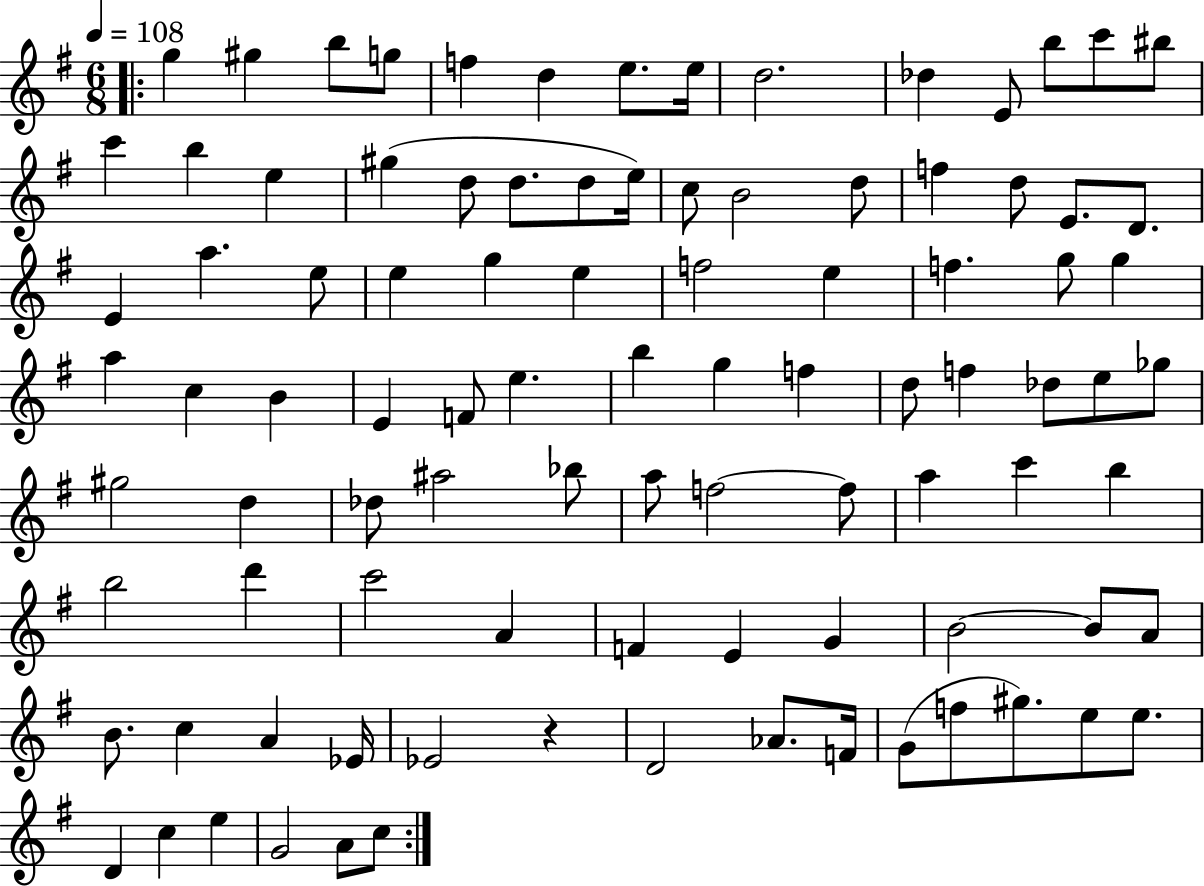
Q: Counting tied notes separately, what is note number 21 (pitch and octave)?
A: D5